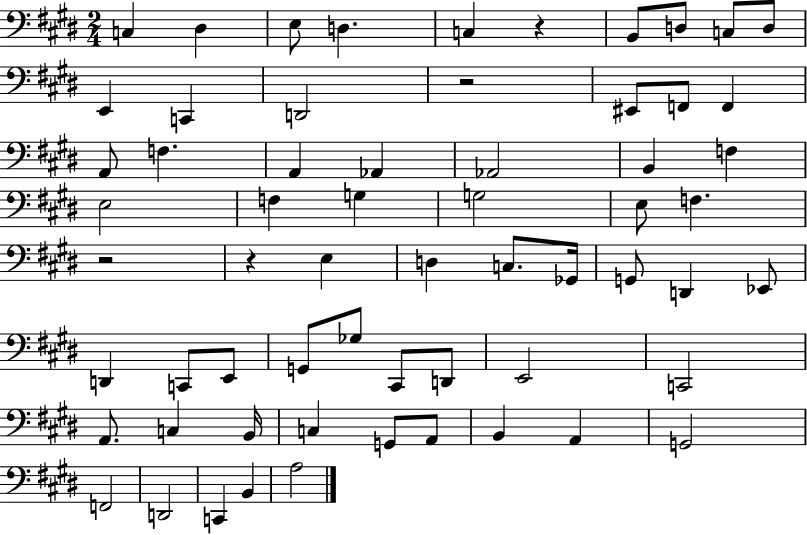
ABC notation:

X:1
T:
M:2/4
L:1/8
K:E clef=bass
=C,2 D,2 | E, =D,3 | =C,2 z2 | B,, =D, =C, =D, |
E,,2 =C,,2 | =D,,4 | z4 | ^E,, =F,, =F,,2 |
A,, =F,3 | A,,2 _A,,2 | _A,,4 | B,,2 =F,2 |
E,4 | =F,2 =G,2 | =G,4 | E, =F,3 |
z4 | z2 E,2 | =D,2 =C,3/2 _G,,/2 | =G,, =D,,2 _E,, |
=D,,2 =C,, E,, | =G,, _G, C,, =D,, | E,,4 | =C,,4 |
A,,3/2 =C,2 B,,/2 | =C,2 =G,, A,, | B,,2 A,,2 | =G,,4 |
=F,,4 | =D,,4 | =C,,2 B,,2 | A,4 |]